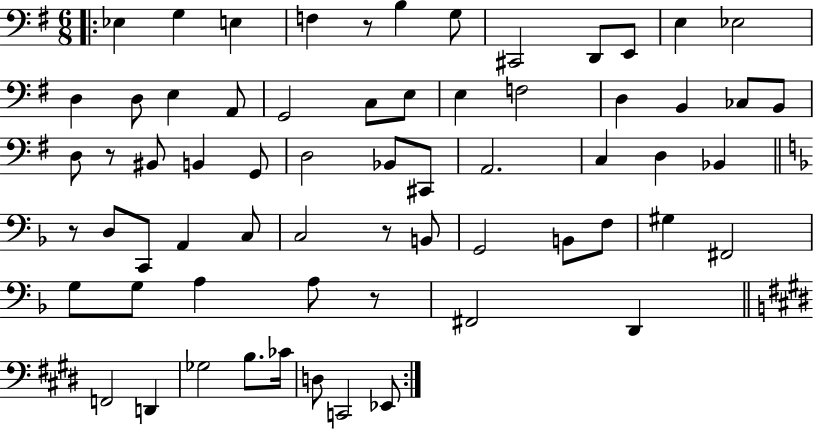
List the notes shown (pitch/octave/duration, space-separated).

Eb3/q G3/q E3/q F3/q R/e B3/q G3/e C#2/h D2/e E2/e E3/q Eb3/h D3/q D3/e E3/q A2/e G2/h C3/e E3/e E3/q F3/h D3/q B2/q Cb3/e B2/e D3/e R/e B#2/e B2/q G2/e D3/h Bb2/e C#2/e A2/h. C3/q D3/q Bb2/q R/e D3/e C2/e A2/q C3/e C3/h R/e B2/e G2/h B2/e F3/e G#3/q F#2/h G3/e G3/e A3/q A3/e R/e F#2/h D2/q F2/h D2/q Gb3/h B3/e. Cb4/s D3/e C2/h Eb2/e